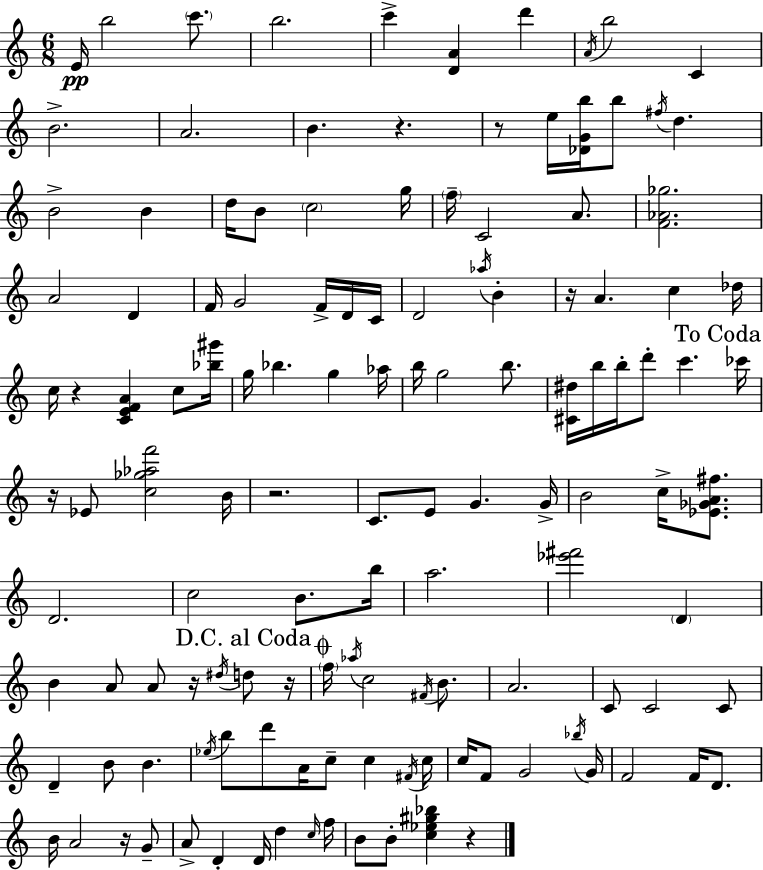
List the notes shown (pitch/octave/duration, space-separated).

E4/s B5/h C6/e. B5/h. C6/q [D4,A4]/q D6/q {A4/s} B5/h C4/q B4/h. A4/h. B4/q. R/q. R/e E5/s [Db4,G4,B5]/s B5/e {F#5/s} D5/q. B4/h B4/q D5/s B4/e C5/h G5/s F5/s C4/h A4/e. [F4,Ab4,Gb5]/h. A4/h D4/q F4/s G4/h F4/s D4/s C4/s D4/h {Ab5/s} B4/q R/s A4/q. C5/q Db5/s C5/s R/q [C4,E4,F4,A4]/q C5/e [Bb5,G#6]/s G5/s Bb5/q. G5/q Ab5/s B5/s G5/h B5/e. [C#4,D#5]/s B5/s B5/s D6/e C6/q. Cb6/s R/s Eb4/e [C5,Gb5,Ab5,F6]/h B4/s R/h. C4/e. E4/e G4/q. G4/s B4/h C5/s [Eb4,Gb4,A4,F#5]/e. D4/h. C5/h B4/e. B5/s A5/h. [Eb6,F#6]/h D4/q B4/q A4/e A4/e R/s {D#5/s} D5/e R/s F5/s {Ab5/s} C5/h {F#4/s} B4/e. A4/h. C4/e C4/h C4/e D4/q B4/e B4/q. {Eb5/s} B5/e D6/e A4/s C5/e C5/q {F#4/s} C5/s C5/s F4/e G4/h {Bb5/s} G4/s F4/h F4/s D4/e. B4/s A4/h R/s G4/e A4/e D4/q D4/s D5/q {C5/s} F5/s B4/e B4/e [C5,Eb5,G#5,Bb5]/q R/q